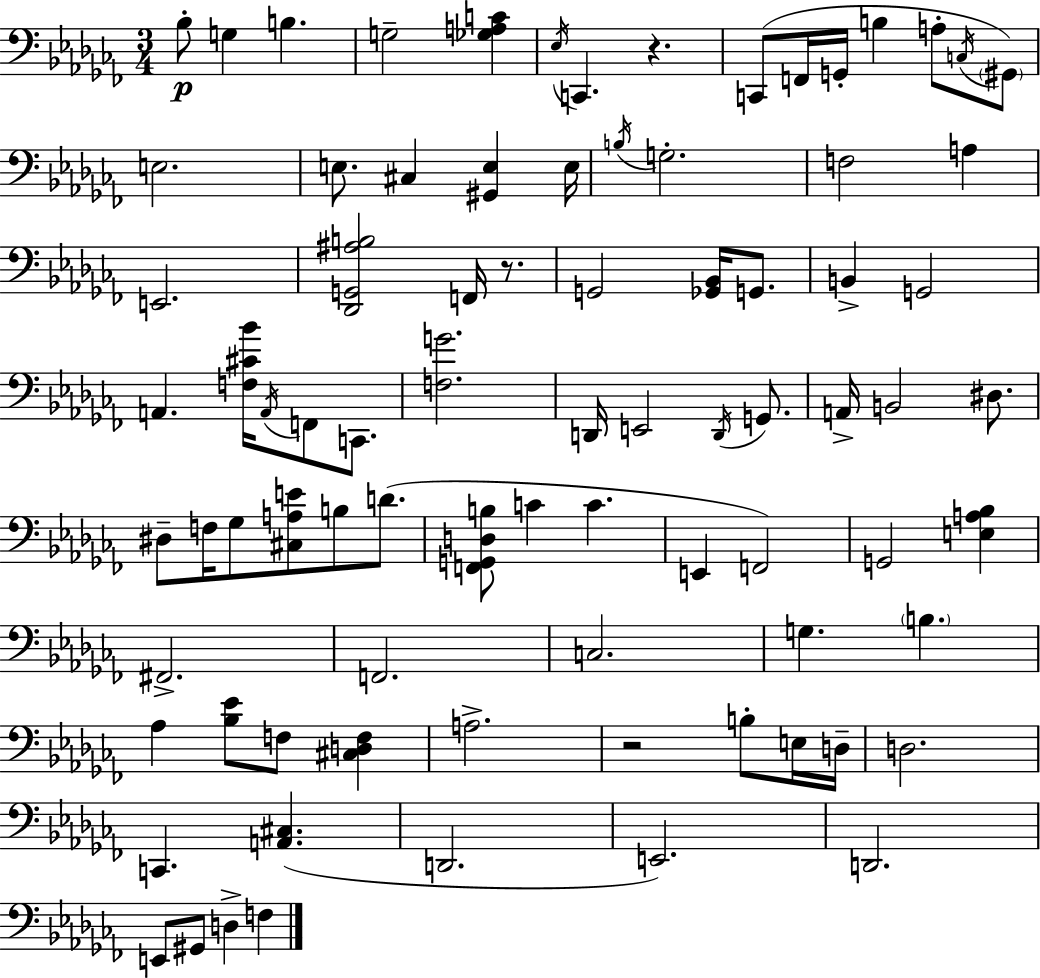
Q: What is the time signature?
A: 3/4